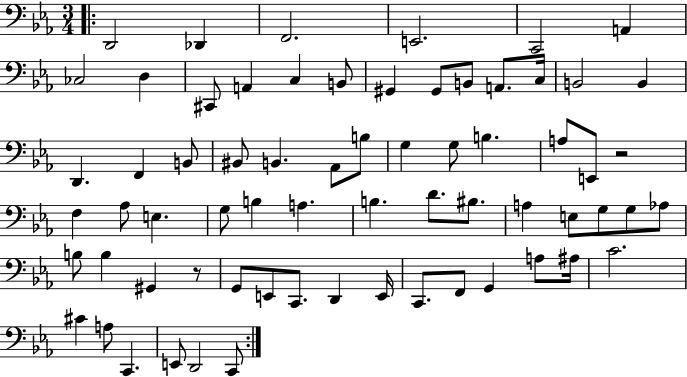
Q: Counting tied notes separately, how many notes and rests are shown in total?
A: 67